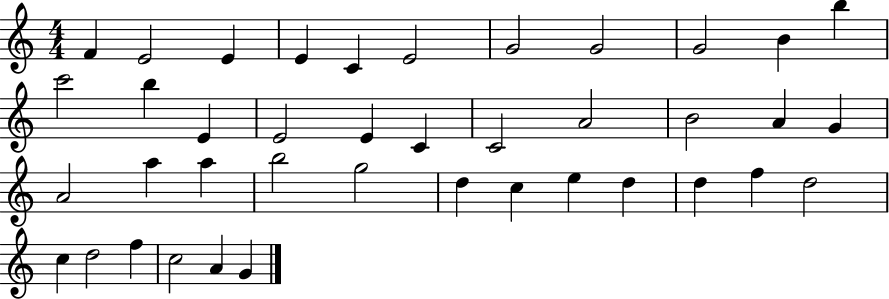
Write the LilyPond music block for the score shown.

{
  \clef treble
  \numericTimeSignature
  \time 4/4
  \key c \major
  f'4 e'2 e'4 | e'4 c'4 e'2 | g'2 g'2 | g'2 b'4 b''4 | \break c'''2 b''4 e'4 | e'2 e'4 c'4 | c'2 a'2 | b'2 a'4 g'4 | \break a'2 a''4 a''4 | b''2 g''2 | d''4 c''4 e''4 d''4 | d''4 f''4 d''2 | \break c''4 d''2 f''4 | c''2 a'4 g'4 | \bar "|."
}